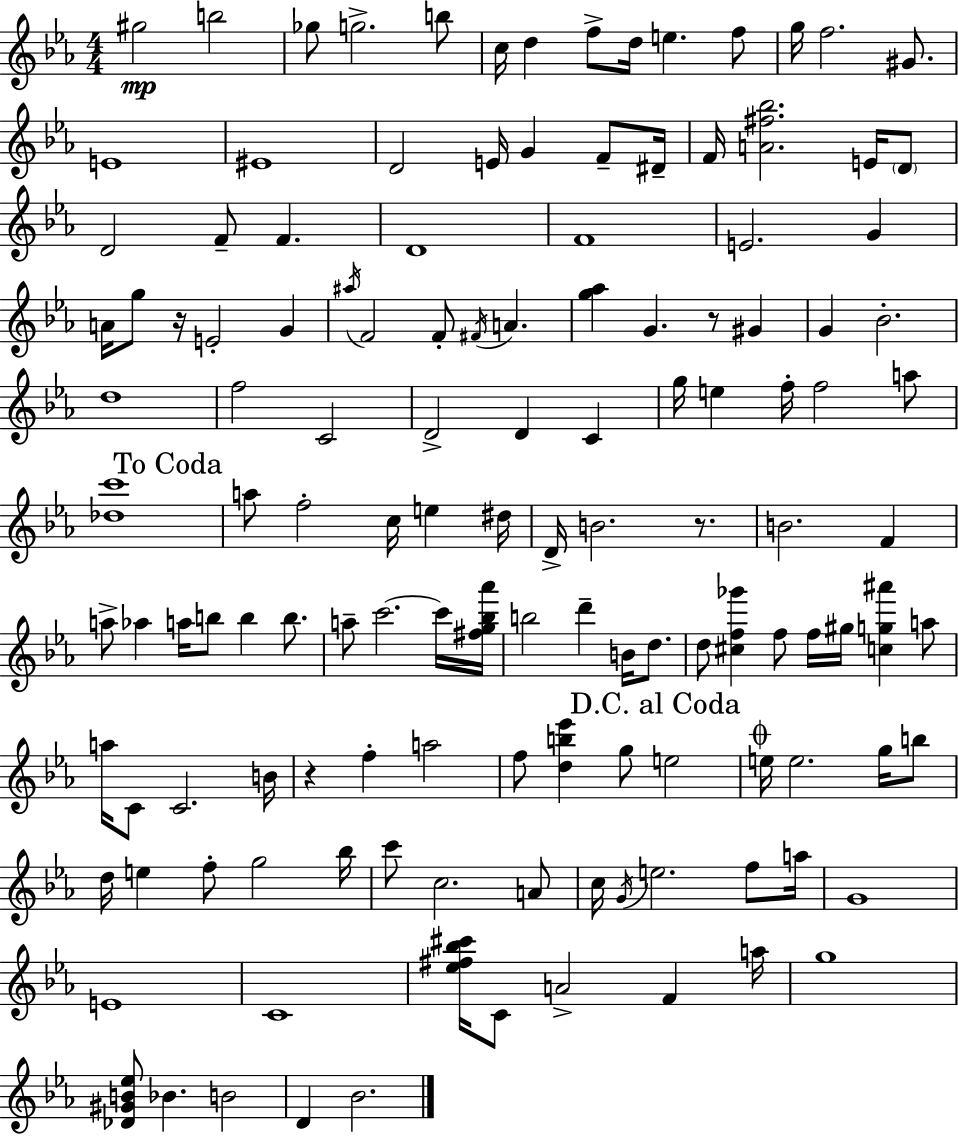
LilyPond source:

{
  \clef treble
  \numericTimeSignature
  \time 4/4
  \key c \minor
  gis''2\mp b''2 | ges''8 g''2.-> b''8 | c''16 d''4 f''8-> d''16 e''4. f''8 | g''16 f''2. gis'8. | \break e'1 | eis'1 | d'2 e'16 g'4 f'8-- dis'16-- | f'16 <a' fis'' bes''>2. e'16 \parenthesize d'8 | \break d'2 f'8-- f'4. | d'1 | f'1 | e'2. g'4 | \break a'16 g''8 r16 e'2-. g'4 | \acciaccatura { ais''16 } f'2 f'8-. \acciaccatura { fis'16 } a'4. | <g'' aes''>4 g'4. r8 gis'4 | g'4 bes'2.-. | \break d''1 | f''2 c'2 | d'2-> d'4 c'4 | g''16 e''4 f''16-. f''2 a''8 | \break <des'' c'''>1 | \once \override Score.RehearsalMark.break-visibility = #begin-of-line-invisible \once \override Score.RehearsalMark.self-alignment-X = #RIGHT \mark "To Coda" a''8 f''2-. c''16 e''4 dis''16 | d'16-> b'2. r8. | b'2. f'4 | \break a''8-> aes''4 a''16 b''8 b''4 b''8. | a''8-- c'''2.~ c'''16 <fis'' g'' bes'' aes'''>16 | b''2 d'''4-- b'16 d''8. | d''8 <cis'' f'' ges'''>4 f''8 f''16 gis''16 <c'' g'' ais'''>4 a''8 | \break a''16 c'8 c'2. b'16 | r4 f''4-. a''2 | f''8 <d'' b'' ees'''>4 g''8 e''2 | \once \override Score.RehearsalMark.break-visibility = #begin-of-line-invisible \once \override Score.RehearsalMark.self-alignment-X = #RIGHT \mark "D.C. al Coda" <>^\markup { \musicglyph "scripts.coda" } e''16 e''2. g''16 b''8 | \break d''16 e''4 f''8-. g''2 bes''16 | c'''8 c''2. a'8 | c''16 \acciaccatura { g'16 } e''2. f''8 a''16 | g'1 | \break e'1 | c'1 | <ees'' fis'' bes'' cis'''>16 c'8 a'2-> f'4 a''16 | g''1 | \break <des' gis' b' ees''>8 bes'4. b'2 | d'4 bes'2. | \bar "|."
}